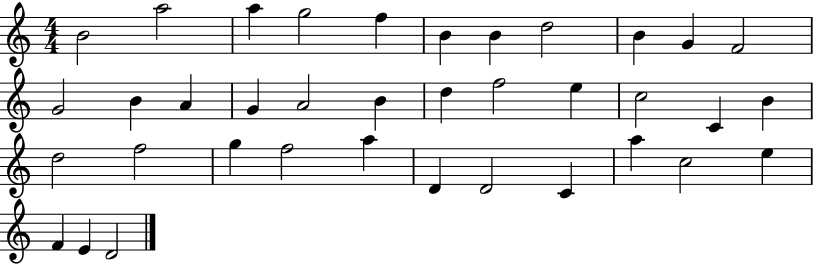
X:1
T:
M:4/4
L:1/8
K:C
B4 a4 | a2 g4 f2 | B2 B2 d4 | B2 G2 F4 |
G4 B2 A2 | G2 A4 B2 | d2 f4 e2 | c4 C2 B2 |
d4 f4 | g2 f4 a2 | D2 D4 C2 | a2 c4 e2 |
F2 E2 D4 |]